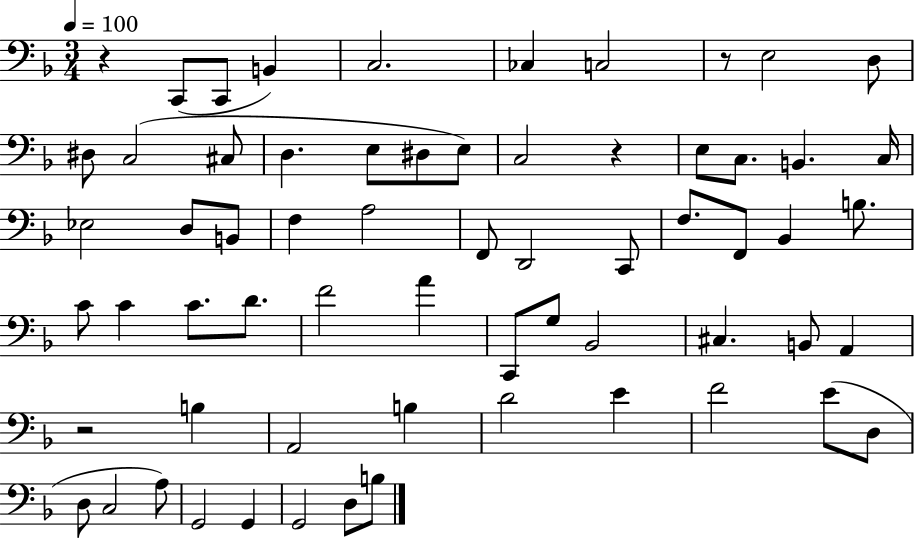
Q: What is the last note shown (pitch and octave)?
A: B3